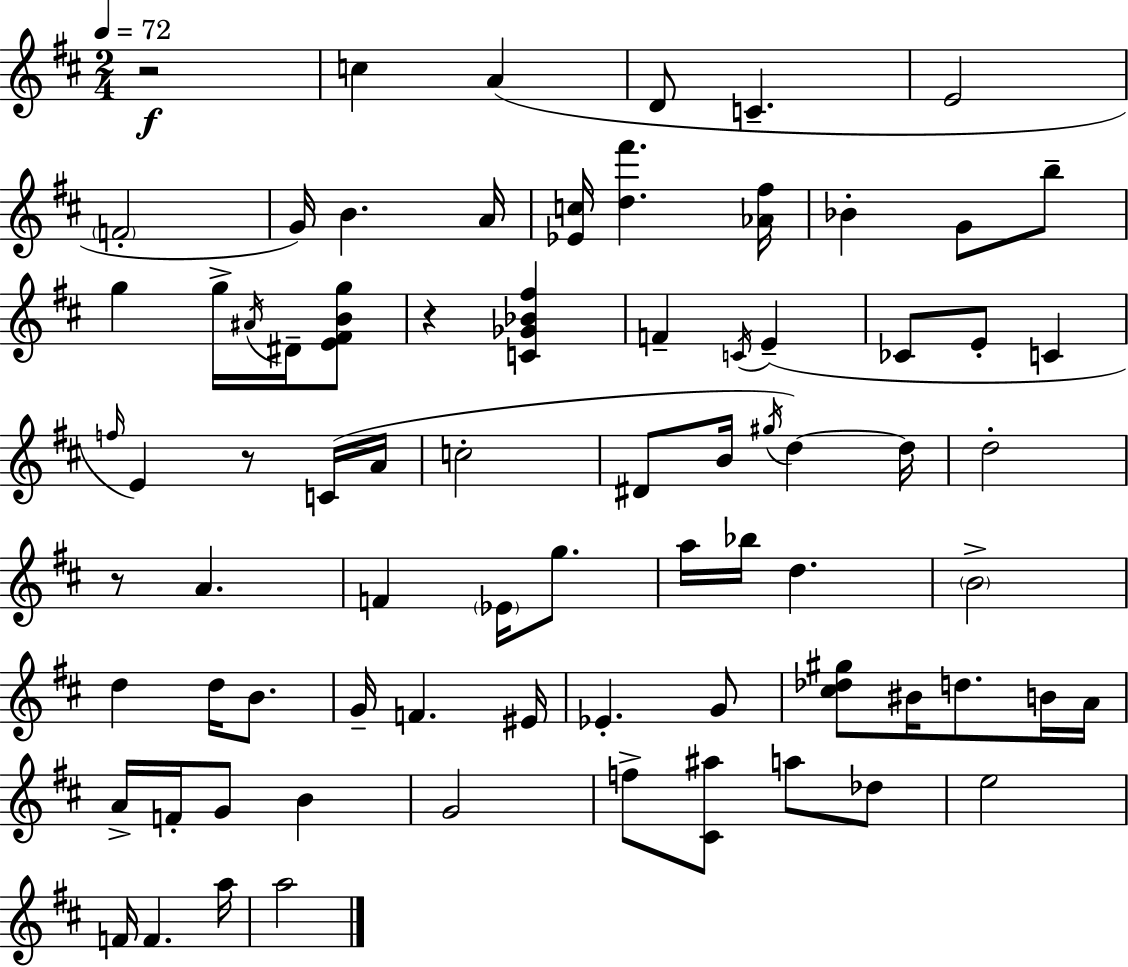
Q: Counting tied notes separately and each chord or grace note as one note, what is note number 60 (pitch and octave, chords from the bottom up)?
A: A4